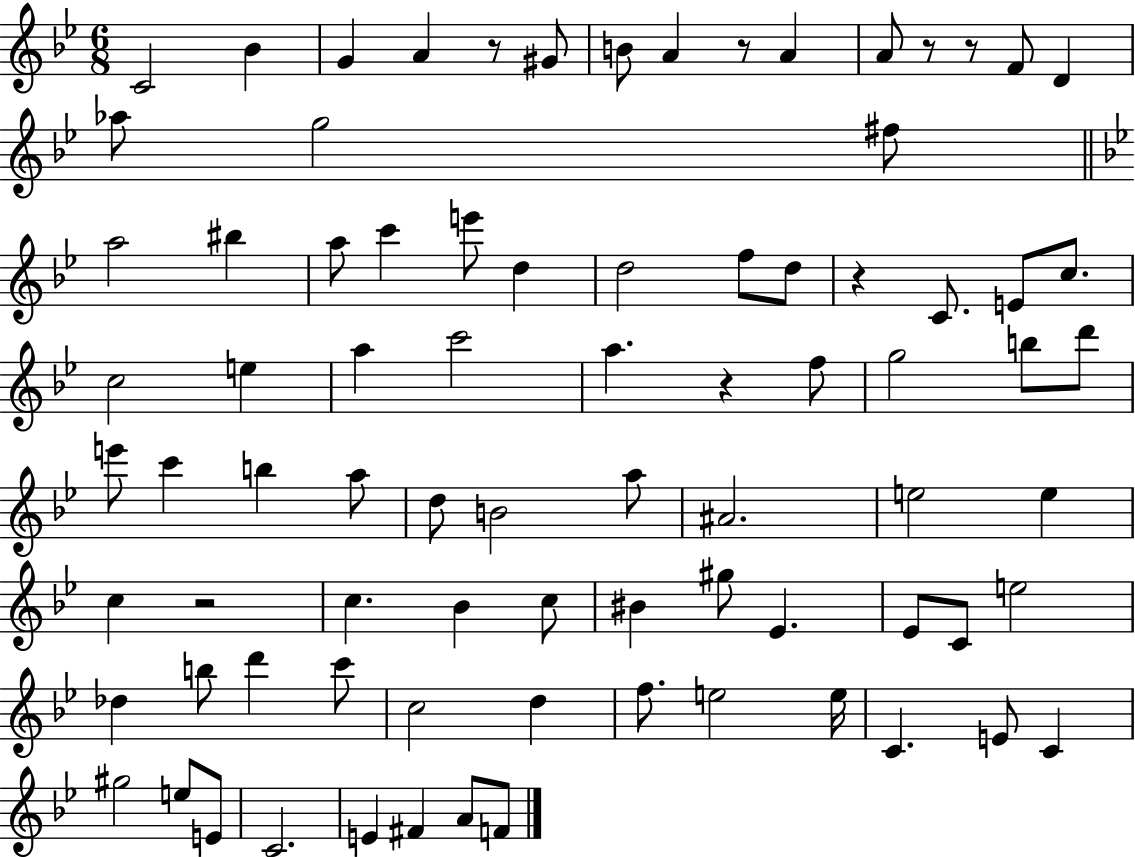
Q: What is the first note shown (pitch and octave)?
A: C4